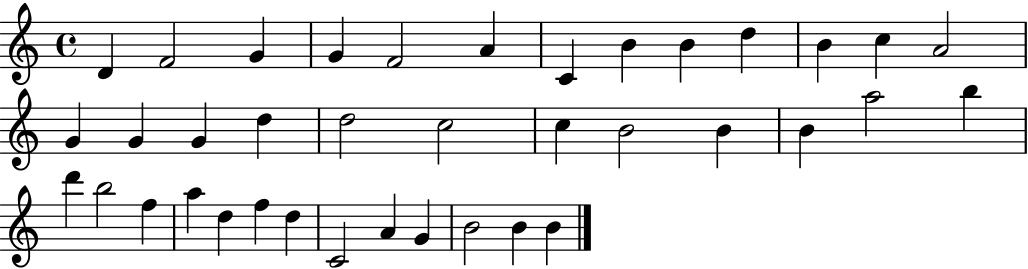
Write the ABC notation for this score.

X:1
T:
M:C
L:1/8
K:C
D2 F4 G2 | G2 F4 A2 | C2 B2 B2 d2 | B2 c2 A4 |
G2 G2 G2 d2 | d4 c4 | c2 B4 B2 | B2 a4 b2 |
d'2 b4 f2 | a2 d2 f2 d2 | C4 A2 G2 | B4 B2 B2 |]